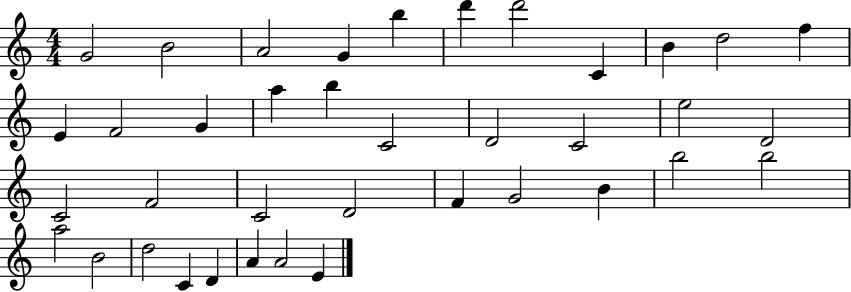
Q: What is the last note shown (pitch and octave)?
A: E4